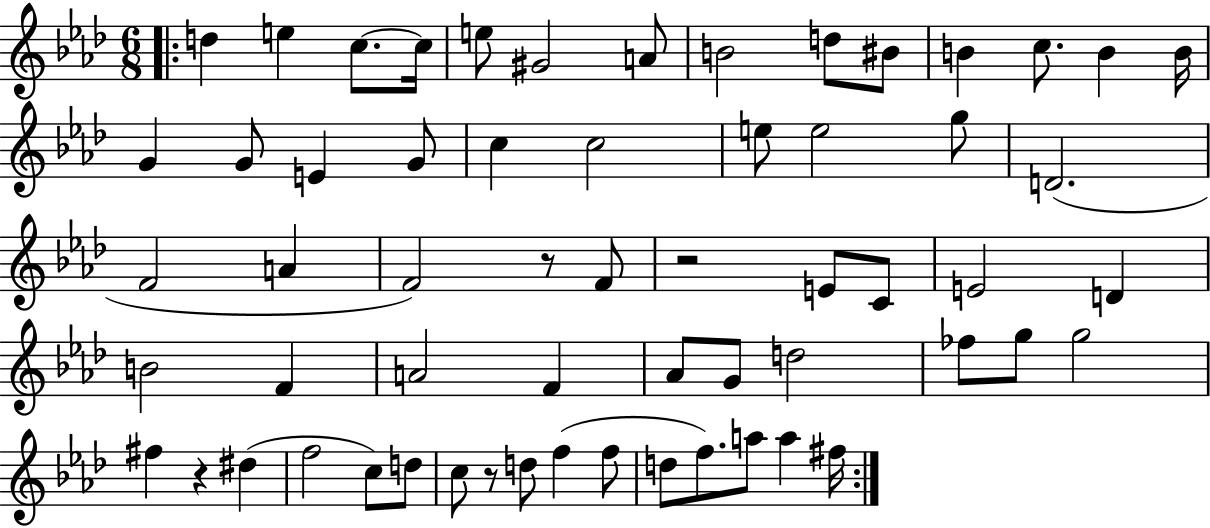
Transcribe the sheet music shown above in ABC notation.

X:1
T:
M:6/8
L:1/8
K:Ab
|: =d2 =e2 c3/2- c/2 | =e ^G4 =A | =B4 =d ^B | =B2 c3/2 =B2 =B/2 |
G2 G =E2 G | c2 c4 | =e =e4 g | (=D6 |
F4 =A2 | F4) z F | z4 =E C | =E4 =D2 |
=B4 F2 | =A4 F2 | A G =d4 | _f g g4 |
^f2 z2 (^d2 | f4 c) =d | c z =d (f2 f | =d f3/2) =a =a2 ^f/2 :|